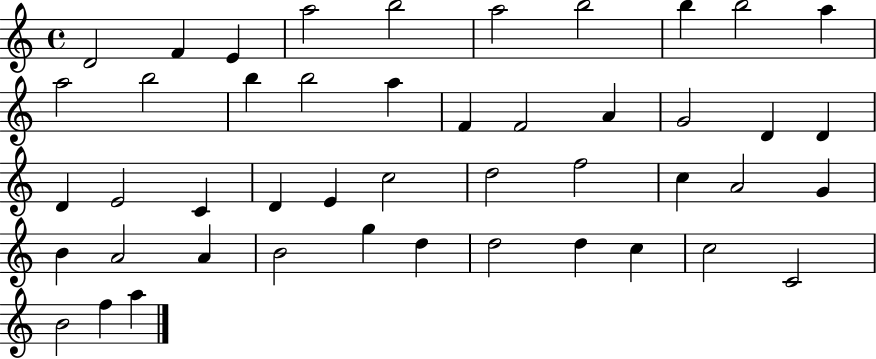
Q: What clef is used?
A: treble